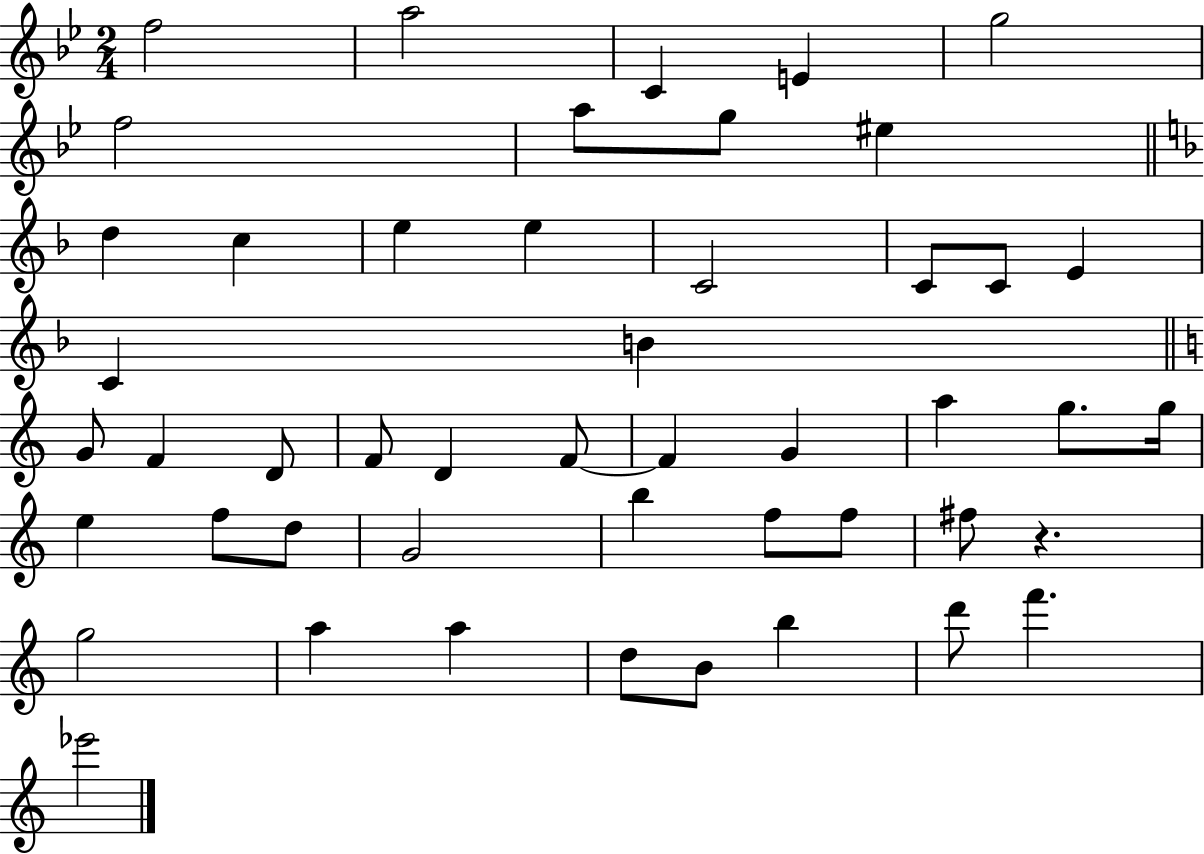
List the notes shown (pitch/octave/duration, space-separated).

F5/h A5/h C4/q E4/q G5/h F5/h A5/e G5/e E#5/q D5/q C5/q E5/q E5/q C4/h C4/e C4/e E4/q C4/q B4/q G4/e F4/q D4/e F4/e D4/q F4/e F4/q G4/q A5/q G5/e. G5/s E5/q F5/e D5/e G4/h B5/q F5/e F5/e F#5/e R/q. G5/h A5/q A5/q D5/e B4/e B5/q D6/e F6/q. Eb6/h